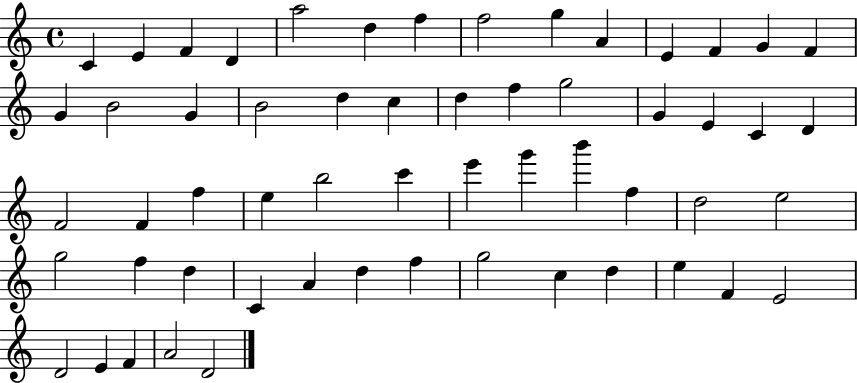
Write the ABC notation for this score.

X:1
T:
M:C
L:1/8
K:C
C2 E2 F2 D2 | a4 d2 f2 | f4 g2 A2 | E2 F2 G2 F2 |
G2 B4 G2 | B4 d2 c2 | d2 f2 g4 | G2 E2 C2 D2 |
F4 F2 f2 | e2 b4 c'2 | e'2 g'2 b'2 f2 | d4 e4 |
g4 f2 d2 | C2 A2 d2 f2 | g4 c2 d2 | e2 F2 E4 |
D4 E2 F2 | A4 D4 |]